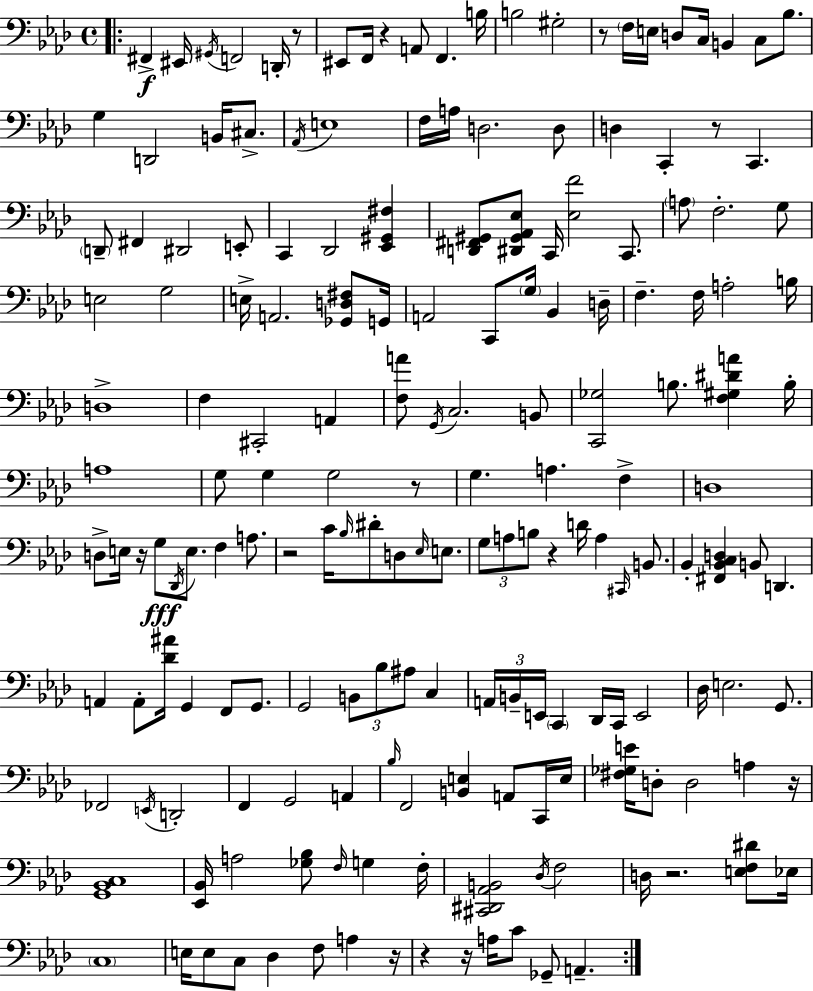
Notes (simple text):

F#2/q E#2/s {G#2/s} F2/h D2/s R/e E#2/e F2/s R/q A2/e F2/q. B3/s B3/h G#3/h R/e F3/s E3/s D3/e C3/s B2/q C3/e Bb3/e. G3/q D2/h B2/s C#3/e. {Ab2/s} E3/w F3/s A3/s D3/h. D3/e D3/q C2/q R/e C2/q. D2/e F#2/q D#2/h E2/e C2/q Db2/h [Eb2,G#2,F#3]/q [D2,F#2,G#2]/e [D#2,G#2,Ab2,Eb3]/e C2/s [Eb3,F4]/h C2/e. A3/e F3/h. G3/e E3/h G3/h E3/s A2/h. [Gb2,D3,F#3]/e G2/s A2/h C2/e G3/s Bb2/q D3/s F3/q. F3/s A3/h B3/s D3/w F3/q C#2/h A2/q [F3,A4]/e {G2/s} C3/h. B2/e [C2,Gb3]/h B3/e. [F3,G#3,D#4,A4]/q B3/s A3/w G3/e G3/q G3/h R/e G3/q. A3/q. F3/q D3/w D3/e E3/s R/s G3/e {Db2/s} E3/e. F3/q A3/e. R/h C4/s {Bb3/s} D#4/e D3/e {Eb3/s} E3/e. 3(G3/e A3/e B3/e) R/q D4/s A3/q {C#2/s} B2/e. Bb2/q [F#2,Bb2,C3,D3]/q B2/e D2/q. A2/q A2/e [Db4,A#4]/s G2/q F2/e G2/e. G2/h 3(B2/e Bb3/e A#3/e) C3/q 3(A2/s B2/s E2/s) C2/q Db2/s C2/s E2/h Db3/s E3/h. G2/e. Fb2/h {E2/s} D2/h F2/q G2/h A2/q {Bb3/s} F2/h [B2,E3]/q A2/e C2/s E3/s [F#3,Gb3,E4]/s D3/e D3/h A3/q R/s [G2,Bb2,C3]/w [Eb2,Bb2]/s A3/h [Gb3,Bb3]/e {F3/s} G3/q F3/s [C#2,D#2,Ab2,B2]/h {Db3/s} F3/h D3/s R/h. [E3,F3,D#4]/e Eb3/s C3/w E3/s E3/e C3/e Db3/q F3/e A3/q R/s R/q R/s A3/s C4/e Gb2/e A2/q.